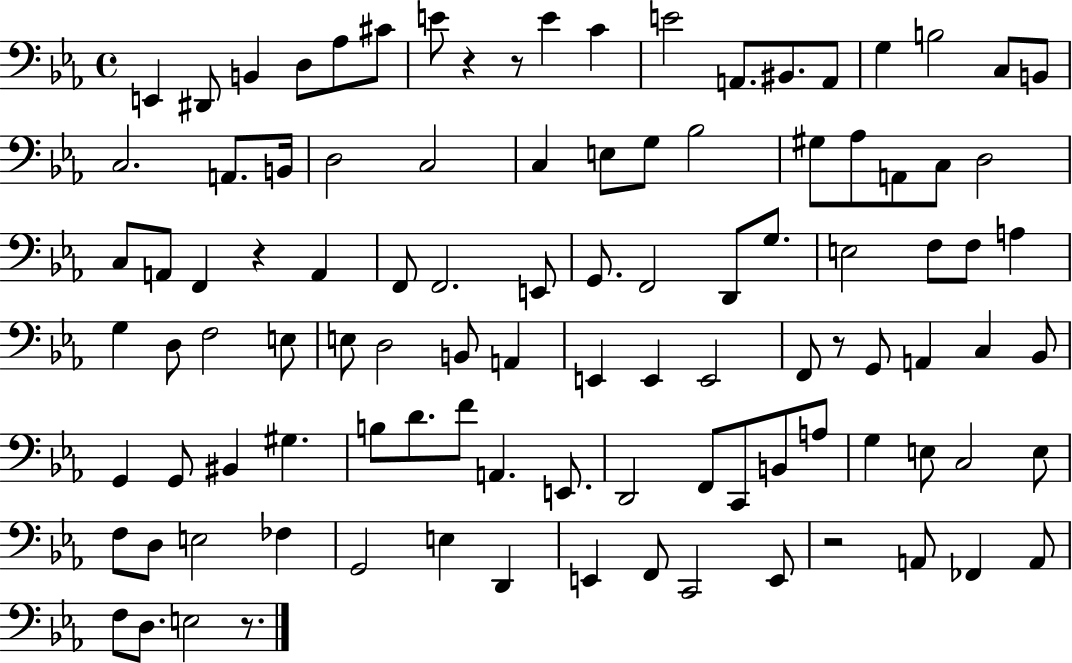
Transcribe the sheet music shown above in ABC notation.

X:1
T:
M:C
L:1/8
K:Eb clef=bass
=E,,2 ^D,, =B,,2 =D, A, ^C | =E z2 z =E2 C2 | =E4 =A,,3/2 ^B,,3/2 =A,, | G,2 =B,4 C, =B,, |
C,6 =A,,3/2 =B,,/2 | D,4 C,4 | C,2 =E, G, B,4 | ^G, A, =A,, C, D,4 |
C, =A,, F,,2 z2 =A,,2 | F,, F,,6 =E,, | G,,3/2 F,,4 D,, G,3/2 | =E,4 F, F, =A,2 |
G,2 D, F,4 =E, | =E, D,4 =B,, =A,,2 | =E,,2 =E,,2 =E,,4 | F,, z G,, =A,,2 C,2 B,, |
G,,2 G,, ^B,,2 ^G,3 | =B, D3/2 F =A,,3 =E,,3/2 | D,,4 F,, C,, =B,, =A, | G,2 =E, C,4 =E, |
F, D, =E,4 _F,2 | G,,4 =E,2 D,,2 | =E,,2 F,, C,,4 =E,, | z4 =A,, _F,,2 =A,, |
F, D,3/2 =E,4 z3/2 |]